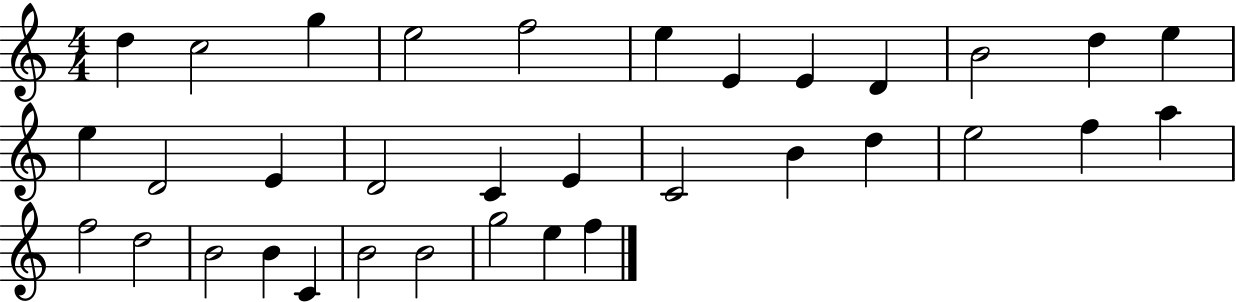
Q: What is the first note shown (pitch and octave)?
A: D5